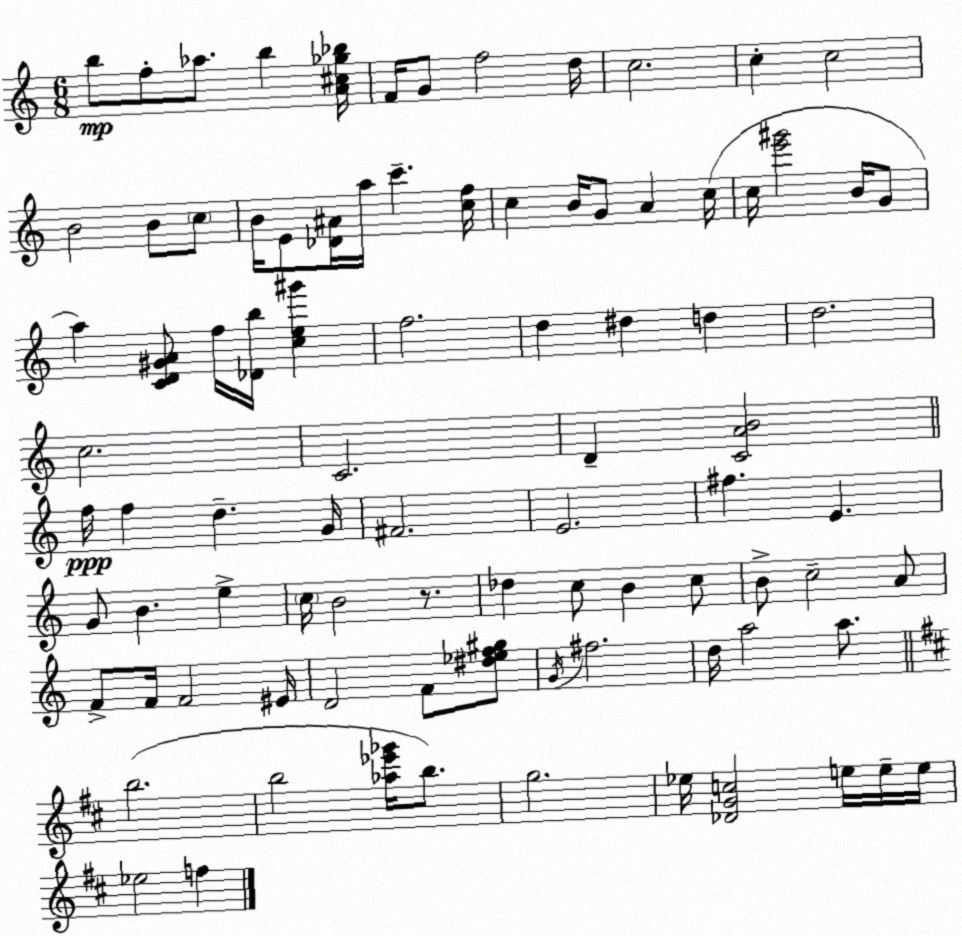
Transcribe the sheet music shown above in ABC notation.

X:1
T:
M:6/8
L:1/8
K:C
!mp!b .f _a3/2 b2 [=A^c_g_b]/2 | F/2 G f4 d/2 | c6 | .c2 c4 |
B4 B c | B/2 E [_D^A]/2 =a/2 !tenuto!c'3 [cf]/2 | c2 B/2 G A2 (c/2 | c/2 [e'^g']4 B/2 =G |
a2) [CD^GA] f/2 [_Db]/2 [ce^g']2 | f6 | d2 ^d2 =d2 | d6 |
c6 | C6 | !tenuto!D2 [CAB]4 ||
K:C
!ppp!f/2 f2 !tenuto!d3 G/2 | ^F6 | E6 | ^f3 E3 |
G B3 !accent!e2 | c/2 B4 z3/2 | _d2 c B2 c | !accent!B !tenuto!c4 A |
!accent!F F/2 F4 ^E/2 | D4 F [^d_ef^g] | {/G/2} ^f6 | d/2 a4 a3/2 ||
K:D
(b6 | b4 [_a_e'_g']/2 b3/2) | g6 | _e/2 [_DG=c]4 =e/2 !tenuto!=e/2 =e/2 |
_e4 =f2 |]